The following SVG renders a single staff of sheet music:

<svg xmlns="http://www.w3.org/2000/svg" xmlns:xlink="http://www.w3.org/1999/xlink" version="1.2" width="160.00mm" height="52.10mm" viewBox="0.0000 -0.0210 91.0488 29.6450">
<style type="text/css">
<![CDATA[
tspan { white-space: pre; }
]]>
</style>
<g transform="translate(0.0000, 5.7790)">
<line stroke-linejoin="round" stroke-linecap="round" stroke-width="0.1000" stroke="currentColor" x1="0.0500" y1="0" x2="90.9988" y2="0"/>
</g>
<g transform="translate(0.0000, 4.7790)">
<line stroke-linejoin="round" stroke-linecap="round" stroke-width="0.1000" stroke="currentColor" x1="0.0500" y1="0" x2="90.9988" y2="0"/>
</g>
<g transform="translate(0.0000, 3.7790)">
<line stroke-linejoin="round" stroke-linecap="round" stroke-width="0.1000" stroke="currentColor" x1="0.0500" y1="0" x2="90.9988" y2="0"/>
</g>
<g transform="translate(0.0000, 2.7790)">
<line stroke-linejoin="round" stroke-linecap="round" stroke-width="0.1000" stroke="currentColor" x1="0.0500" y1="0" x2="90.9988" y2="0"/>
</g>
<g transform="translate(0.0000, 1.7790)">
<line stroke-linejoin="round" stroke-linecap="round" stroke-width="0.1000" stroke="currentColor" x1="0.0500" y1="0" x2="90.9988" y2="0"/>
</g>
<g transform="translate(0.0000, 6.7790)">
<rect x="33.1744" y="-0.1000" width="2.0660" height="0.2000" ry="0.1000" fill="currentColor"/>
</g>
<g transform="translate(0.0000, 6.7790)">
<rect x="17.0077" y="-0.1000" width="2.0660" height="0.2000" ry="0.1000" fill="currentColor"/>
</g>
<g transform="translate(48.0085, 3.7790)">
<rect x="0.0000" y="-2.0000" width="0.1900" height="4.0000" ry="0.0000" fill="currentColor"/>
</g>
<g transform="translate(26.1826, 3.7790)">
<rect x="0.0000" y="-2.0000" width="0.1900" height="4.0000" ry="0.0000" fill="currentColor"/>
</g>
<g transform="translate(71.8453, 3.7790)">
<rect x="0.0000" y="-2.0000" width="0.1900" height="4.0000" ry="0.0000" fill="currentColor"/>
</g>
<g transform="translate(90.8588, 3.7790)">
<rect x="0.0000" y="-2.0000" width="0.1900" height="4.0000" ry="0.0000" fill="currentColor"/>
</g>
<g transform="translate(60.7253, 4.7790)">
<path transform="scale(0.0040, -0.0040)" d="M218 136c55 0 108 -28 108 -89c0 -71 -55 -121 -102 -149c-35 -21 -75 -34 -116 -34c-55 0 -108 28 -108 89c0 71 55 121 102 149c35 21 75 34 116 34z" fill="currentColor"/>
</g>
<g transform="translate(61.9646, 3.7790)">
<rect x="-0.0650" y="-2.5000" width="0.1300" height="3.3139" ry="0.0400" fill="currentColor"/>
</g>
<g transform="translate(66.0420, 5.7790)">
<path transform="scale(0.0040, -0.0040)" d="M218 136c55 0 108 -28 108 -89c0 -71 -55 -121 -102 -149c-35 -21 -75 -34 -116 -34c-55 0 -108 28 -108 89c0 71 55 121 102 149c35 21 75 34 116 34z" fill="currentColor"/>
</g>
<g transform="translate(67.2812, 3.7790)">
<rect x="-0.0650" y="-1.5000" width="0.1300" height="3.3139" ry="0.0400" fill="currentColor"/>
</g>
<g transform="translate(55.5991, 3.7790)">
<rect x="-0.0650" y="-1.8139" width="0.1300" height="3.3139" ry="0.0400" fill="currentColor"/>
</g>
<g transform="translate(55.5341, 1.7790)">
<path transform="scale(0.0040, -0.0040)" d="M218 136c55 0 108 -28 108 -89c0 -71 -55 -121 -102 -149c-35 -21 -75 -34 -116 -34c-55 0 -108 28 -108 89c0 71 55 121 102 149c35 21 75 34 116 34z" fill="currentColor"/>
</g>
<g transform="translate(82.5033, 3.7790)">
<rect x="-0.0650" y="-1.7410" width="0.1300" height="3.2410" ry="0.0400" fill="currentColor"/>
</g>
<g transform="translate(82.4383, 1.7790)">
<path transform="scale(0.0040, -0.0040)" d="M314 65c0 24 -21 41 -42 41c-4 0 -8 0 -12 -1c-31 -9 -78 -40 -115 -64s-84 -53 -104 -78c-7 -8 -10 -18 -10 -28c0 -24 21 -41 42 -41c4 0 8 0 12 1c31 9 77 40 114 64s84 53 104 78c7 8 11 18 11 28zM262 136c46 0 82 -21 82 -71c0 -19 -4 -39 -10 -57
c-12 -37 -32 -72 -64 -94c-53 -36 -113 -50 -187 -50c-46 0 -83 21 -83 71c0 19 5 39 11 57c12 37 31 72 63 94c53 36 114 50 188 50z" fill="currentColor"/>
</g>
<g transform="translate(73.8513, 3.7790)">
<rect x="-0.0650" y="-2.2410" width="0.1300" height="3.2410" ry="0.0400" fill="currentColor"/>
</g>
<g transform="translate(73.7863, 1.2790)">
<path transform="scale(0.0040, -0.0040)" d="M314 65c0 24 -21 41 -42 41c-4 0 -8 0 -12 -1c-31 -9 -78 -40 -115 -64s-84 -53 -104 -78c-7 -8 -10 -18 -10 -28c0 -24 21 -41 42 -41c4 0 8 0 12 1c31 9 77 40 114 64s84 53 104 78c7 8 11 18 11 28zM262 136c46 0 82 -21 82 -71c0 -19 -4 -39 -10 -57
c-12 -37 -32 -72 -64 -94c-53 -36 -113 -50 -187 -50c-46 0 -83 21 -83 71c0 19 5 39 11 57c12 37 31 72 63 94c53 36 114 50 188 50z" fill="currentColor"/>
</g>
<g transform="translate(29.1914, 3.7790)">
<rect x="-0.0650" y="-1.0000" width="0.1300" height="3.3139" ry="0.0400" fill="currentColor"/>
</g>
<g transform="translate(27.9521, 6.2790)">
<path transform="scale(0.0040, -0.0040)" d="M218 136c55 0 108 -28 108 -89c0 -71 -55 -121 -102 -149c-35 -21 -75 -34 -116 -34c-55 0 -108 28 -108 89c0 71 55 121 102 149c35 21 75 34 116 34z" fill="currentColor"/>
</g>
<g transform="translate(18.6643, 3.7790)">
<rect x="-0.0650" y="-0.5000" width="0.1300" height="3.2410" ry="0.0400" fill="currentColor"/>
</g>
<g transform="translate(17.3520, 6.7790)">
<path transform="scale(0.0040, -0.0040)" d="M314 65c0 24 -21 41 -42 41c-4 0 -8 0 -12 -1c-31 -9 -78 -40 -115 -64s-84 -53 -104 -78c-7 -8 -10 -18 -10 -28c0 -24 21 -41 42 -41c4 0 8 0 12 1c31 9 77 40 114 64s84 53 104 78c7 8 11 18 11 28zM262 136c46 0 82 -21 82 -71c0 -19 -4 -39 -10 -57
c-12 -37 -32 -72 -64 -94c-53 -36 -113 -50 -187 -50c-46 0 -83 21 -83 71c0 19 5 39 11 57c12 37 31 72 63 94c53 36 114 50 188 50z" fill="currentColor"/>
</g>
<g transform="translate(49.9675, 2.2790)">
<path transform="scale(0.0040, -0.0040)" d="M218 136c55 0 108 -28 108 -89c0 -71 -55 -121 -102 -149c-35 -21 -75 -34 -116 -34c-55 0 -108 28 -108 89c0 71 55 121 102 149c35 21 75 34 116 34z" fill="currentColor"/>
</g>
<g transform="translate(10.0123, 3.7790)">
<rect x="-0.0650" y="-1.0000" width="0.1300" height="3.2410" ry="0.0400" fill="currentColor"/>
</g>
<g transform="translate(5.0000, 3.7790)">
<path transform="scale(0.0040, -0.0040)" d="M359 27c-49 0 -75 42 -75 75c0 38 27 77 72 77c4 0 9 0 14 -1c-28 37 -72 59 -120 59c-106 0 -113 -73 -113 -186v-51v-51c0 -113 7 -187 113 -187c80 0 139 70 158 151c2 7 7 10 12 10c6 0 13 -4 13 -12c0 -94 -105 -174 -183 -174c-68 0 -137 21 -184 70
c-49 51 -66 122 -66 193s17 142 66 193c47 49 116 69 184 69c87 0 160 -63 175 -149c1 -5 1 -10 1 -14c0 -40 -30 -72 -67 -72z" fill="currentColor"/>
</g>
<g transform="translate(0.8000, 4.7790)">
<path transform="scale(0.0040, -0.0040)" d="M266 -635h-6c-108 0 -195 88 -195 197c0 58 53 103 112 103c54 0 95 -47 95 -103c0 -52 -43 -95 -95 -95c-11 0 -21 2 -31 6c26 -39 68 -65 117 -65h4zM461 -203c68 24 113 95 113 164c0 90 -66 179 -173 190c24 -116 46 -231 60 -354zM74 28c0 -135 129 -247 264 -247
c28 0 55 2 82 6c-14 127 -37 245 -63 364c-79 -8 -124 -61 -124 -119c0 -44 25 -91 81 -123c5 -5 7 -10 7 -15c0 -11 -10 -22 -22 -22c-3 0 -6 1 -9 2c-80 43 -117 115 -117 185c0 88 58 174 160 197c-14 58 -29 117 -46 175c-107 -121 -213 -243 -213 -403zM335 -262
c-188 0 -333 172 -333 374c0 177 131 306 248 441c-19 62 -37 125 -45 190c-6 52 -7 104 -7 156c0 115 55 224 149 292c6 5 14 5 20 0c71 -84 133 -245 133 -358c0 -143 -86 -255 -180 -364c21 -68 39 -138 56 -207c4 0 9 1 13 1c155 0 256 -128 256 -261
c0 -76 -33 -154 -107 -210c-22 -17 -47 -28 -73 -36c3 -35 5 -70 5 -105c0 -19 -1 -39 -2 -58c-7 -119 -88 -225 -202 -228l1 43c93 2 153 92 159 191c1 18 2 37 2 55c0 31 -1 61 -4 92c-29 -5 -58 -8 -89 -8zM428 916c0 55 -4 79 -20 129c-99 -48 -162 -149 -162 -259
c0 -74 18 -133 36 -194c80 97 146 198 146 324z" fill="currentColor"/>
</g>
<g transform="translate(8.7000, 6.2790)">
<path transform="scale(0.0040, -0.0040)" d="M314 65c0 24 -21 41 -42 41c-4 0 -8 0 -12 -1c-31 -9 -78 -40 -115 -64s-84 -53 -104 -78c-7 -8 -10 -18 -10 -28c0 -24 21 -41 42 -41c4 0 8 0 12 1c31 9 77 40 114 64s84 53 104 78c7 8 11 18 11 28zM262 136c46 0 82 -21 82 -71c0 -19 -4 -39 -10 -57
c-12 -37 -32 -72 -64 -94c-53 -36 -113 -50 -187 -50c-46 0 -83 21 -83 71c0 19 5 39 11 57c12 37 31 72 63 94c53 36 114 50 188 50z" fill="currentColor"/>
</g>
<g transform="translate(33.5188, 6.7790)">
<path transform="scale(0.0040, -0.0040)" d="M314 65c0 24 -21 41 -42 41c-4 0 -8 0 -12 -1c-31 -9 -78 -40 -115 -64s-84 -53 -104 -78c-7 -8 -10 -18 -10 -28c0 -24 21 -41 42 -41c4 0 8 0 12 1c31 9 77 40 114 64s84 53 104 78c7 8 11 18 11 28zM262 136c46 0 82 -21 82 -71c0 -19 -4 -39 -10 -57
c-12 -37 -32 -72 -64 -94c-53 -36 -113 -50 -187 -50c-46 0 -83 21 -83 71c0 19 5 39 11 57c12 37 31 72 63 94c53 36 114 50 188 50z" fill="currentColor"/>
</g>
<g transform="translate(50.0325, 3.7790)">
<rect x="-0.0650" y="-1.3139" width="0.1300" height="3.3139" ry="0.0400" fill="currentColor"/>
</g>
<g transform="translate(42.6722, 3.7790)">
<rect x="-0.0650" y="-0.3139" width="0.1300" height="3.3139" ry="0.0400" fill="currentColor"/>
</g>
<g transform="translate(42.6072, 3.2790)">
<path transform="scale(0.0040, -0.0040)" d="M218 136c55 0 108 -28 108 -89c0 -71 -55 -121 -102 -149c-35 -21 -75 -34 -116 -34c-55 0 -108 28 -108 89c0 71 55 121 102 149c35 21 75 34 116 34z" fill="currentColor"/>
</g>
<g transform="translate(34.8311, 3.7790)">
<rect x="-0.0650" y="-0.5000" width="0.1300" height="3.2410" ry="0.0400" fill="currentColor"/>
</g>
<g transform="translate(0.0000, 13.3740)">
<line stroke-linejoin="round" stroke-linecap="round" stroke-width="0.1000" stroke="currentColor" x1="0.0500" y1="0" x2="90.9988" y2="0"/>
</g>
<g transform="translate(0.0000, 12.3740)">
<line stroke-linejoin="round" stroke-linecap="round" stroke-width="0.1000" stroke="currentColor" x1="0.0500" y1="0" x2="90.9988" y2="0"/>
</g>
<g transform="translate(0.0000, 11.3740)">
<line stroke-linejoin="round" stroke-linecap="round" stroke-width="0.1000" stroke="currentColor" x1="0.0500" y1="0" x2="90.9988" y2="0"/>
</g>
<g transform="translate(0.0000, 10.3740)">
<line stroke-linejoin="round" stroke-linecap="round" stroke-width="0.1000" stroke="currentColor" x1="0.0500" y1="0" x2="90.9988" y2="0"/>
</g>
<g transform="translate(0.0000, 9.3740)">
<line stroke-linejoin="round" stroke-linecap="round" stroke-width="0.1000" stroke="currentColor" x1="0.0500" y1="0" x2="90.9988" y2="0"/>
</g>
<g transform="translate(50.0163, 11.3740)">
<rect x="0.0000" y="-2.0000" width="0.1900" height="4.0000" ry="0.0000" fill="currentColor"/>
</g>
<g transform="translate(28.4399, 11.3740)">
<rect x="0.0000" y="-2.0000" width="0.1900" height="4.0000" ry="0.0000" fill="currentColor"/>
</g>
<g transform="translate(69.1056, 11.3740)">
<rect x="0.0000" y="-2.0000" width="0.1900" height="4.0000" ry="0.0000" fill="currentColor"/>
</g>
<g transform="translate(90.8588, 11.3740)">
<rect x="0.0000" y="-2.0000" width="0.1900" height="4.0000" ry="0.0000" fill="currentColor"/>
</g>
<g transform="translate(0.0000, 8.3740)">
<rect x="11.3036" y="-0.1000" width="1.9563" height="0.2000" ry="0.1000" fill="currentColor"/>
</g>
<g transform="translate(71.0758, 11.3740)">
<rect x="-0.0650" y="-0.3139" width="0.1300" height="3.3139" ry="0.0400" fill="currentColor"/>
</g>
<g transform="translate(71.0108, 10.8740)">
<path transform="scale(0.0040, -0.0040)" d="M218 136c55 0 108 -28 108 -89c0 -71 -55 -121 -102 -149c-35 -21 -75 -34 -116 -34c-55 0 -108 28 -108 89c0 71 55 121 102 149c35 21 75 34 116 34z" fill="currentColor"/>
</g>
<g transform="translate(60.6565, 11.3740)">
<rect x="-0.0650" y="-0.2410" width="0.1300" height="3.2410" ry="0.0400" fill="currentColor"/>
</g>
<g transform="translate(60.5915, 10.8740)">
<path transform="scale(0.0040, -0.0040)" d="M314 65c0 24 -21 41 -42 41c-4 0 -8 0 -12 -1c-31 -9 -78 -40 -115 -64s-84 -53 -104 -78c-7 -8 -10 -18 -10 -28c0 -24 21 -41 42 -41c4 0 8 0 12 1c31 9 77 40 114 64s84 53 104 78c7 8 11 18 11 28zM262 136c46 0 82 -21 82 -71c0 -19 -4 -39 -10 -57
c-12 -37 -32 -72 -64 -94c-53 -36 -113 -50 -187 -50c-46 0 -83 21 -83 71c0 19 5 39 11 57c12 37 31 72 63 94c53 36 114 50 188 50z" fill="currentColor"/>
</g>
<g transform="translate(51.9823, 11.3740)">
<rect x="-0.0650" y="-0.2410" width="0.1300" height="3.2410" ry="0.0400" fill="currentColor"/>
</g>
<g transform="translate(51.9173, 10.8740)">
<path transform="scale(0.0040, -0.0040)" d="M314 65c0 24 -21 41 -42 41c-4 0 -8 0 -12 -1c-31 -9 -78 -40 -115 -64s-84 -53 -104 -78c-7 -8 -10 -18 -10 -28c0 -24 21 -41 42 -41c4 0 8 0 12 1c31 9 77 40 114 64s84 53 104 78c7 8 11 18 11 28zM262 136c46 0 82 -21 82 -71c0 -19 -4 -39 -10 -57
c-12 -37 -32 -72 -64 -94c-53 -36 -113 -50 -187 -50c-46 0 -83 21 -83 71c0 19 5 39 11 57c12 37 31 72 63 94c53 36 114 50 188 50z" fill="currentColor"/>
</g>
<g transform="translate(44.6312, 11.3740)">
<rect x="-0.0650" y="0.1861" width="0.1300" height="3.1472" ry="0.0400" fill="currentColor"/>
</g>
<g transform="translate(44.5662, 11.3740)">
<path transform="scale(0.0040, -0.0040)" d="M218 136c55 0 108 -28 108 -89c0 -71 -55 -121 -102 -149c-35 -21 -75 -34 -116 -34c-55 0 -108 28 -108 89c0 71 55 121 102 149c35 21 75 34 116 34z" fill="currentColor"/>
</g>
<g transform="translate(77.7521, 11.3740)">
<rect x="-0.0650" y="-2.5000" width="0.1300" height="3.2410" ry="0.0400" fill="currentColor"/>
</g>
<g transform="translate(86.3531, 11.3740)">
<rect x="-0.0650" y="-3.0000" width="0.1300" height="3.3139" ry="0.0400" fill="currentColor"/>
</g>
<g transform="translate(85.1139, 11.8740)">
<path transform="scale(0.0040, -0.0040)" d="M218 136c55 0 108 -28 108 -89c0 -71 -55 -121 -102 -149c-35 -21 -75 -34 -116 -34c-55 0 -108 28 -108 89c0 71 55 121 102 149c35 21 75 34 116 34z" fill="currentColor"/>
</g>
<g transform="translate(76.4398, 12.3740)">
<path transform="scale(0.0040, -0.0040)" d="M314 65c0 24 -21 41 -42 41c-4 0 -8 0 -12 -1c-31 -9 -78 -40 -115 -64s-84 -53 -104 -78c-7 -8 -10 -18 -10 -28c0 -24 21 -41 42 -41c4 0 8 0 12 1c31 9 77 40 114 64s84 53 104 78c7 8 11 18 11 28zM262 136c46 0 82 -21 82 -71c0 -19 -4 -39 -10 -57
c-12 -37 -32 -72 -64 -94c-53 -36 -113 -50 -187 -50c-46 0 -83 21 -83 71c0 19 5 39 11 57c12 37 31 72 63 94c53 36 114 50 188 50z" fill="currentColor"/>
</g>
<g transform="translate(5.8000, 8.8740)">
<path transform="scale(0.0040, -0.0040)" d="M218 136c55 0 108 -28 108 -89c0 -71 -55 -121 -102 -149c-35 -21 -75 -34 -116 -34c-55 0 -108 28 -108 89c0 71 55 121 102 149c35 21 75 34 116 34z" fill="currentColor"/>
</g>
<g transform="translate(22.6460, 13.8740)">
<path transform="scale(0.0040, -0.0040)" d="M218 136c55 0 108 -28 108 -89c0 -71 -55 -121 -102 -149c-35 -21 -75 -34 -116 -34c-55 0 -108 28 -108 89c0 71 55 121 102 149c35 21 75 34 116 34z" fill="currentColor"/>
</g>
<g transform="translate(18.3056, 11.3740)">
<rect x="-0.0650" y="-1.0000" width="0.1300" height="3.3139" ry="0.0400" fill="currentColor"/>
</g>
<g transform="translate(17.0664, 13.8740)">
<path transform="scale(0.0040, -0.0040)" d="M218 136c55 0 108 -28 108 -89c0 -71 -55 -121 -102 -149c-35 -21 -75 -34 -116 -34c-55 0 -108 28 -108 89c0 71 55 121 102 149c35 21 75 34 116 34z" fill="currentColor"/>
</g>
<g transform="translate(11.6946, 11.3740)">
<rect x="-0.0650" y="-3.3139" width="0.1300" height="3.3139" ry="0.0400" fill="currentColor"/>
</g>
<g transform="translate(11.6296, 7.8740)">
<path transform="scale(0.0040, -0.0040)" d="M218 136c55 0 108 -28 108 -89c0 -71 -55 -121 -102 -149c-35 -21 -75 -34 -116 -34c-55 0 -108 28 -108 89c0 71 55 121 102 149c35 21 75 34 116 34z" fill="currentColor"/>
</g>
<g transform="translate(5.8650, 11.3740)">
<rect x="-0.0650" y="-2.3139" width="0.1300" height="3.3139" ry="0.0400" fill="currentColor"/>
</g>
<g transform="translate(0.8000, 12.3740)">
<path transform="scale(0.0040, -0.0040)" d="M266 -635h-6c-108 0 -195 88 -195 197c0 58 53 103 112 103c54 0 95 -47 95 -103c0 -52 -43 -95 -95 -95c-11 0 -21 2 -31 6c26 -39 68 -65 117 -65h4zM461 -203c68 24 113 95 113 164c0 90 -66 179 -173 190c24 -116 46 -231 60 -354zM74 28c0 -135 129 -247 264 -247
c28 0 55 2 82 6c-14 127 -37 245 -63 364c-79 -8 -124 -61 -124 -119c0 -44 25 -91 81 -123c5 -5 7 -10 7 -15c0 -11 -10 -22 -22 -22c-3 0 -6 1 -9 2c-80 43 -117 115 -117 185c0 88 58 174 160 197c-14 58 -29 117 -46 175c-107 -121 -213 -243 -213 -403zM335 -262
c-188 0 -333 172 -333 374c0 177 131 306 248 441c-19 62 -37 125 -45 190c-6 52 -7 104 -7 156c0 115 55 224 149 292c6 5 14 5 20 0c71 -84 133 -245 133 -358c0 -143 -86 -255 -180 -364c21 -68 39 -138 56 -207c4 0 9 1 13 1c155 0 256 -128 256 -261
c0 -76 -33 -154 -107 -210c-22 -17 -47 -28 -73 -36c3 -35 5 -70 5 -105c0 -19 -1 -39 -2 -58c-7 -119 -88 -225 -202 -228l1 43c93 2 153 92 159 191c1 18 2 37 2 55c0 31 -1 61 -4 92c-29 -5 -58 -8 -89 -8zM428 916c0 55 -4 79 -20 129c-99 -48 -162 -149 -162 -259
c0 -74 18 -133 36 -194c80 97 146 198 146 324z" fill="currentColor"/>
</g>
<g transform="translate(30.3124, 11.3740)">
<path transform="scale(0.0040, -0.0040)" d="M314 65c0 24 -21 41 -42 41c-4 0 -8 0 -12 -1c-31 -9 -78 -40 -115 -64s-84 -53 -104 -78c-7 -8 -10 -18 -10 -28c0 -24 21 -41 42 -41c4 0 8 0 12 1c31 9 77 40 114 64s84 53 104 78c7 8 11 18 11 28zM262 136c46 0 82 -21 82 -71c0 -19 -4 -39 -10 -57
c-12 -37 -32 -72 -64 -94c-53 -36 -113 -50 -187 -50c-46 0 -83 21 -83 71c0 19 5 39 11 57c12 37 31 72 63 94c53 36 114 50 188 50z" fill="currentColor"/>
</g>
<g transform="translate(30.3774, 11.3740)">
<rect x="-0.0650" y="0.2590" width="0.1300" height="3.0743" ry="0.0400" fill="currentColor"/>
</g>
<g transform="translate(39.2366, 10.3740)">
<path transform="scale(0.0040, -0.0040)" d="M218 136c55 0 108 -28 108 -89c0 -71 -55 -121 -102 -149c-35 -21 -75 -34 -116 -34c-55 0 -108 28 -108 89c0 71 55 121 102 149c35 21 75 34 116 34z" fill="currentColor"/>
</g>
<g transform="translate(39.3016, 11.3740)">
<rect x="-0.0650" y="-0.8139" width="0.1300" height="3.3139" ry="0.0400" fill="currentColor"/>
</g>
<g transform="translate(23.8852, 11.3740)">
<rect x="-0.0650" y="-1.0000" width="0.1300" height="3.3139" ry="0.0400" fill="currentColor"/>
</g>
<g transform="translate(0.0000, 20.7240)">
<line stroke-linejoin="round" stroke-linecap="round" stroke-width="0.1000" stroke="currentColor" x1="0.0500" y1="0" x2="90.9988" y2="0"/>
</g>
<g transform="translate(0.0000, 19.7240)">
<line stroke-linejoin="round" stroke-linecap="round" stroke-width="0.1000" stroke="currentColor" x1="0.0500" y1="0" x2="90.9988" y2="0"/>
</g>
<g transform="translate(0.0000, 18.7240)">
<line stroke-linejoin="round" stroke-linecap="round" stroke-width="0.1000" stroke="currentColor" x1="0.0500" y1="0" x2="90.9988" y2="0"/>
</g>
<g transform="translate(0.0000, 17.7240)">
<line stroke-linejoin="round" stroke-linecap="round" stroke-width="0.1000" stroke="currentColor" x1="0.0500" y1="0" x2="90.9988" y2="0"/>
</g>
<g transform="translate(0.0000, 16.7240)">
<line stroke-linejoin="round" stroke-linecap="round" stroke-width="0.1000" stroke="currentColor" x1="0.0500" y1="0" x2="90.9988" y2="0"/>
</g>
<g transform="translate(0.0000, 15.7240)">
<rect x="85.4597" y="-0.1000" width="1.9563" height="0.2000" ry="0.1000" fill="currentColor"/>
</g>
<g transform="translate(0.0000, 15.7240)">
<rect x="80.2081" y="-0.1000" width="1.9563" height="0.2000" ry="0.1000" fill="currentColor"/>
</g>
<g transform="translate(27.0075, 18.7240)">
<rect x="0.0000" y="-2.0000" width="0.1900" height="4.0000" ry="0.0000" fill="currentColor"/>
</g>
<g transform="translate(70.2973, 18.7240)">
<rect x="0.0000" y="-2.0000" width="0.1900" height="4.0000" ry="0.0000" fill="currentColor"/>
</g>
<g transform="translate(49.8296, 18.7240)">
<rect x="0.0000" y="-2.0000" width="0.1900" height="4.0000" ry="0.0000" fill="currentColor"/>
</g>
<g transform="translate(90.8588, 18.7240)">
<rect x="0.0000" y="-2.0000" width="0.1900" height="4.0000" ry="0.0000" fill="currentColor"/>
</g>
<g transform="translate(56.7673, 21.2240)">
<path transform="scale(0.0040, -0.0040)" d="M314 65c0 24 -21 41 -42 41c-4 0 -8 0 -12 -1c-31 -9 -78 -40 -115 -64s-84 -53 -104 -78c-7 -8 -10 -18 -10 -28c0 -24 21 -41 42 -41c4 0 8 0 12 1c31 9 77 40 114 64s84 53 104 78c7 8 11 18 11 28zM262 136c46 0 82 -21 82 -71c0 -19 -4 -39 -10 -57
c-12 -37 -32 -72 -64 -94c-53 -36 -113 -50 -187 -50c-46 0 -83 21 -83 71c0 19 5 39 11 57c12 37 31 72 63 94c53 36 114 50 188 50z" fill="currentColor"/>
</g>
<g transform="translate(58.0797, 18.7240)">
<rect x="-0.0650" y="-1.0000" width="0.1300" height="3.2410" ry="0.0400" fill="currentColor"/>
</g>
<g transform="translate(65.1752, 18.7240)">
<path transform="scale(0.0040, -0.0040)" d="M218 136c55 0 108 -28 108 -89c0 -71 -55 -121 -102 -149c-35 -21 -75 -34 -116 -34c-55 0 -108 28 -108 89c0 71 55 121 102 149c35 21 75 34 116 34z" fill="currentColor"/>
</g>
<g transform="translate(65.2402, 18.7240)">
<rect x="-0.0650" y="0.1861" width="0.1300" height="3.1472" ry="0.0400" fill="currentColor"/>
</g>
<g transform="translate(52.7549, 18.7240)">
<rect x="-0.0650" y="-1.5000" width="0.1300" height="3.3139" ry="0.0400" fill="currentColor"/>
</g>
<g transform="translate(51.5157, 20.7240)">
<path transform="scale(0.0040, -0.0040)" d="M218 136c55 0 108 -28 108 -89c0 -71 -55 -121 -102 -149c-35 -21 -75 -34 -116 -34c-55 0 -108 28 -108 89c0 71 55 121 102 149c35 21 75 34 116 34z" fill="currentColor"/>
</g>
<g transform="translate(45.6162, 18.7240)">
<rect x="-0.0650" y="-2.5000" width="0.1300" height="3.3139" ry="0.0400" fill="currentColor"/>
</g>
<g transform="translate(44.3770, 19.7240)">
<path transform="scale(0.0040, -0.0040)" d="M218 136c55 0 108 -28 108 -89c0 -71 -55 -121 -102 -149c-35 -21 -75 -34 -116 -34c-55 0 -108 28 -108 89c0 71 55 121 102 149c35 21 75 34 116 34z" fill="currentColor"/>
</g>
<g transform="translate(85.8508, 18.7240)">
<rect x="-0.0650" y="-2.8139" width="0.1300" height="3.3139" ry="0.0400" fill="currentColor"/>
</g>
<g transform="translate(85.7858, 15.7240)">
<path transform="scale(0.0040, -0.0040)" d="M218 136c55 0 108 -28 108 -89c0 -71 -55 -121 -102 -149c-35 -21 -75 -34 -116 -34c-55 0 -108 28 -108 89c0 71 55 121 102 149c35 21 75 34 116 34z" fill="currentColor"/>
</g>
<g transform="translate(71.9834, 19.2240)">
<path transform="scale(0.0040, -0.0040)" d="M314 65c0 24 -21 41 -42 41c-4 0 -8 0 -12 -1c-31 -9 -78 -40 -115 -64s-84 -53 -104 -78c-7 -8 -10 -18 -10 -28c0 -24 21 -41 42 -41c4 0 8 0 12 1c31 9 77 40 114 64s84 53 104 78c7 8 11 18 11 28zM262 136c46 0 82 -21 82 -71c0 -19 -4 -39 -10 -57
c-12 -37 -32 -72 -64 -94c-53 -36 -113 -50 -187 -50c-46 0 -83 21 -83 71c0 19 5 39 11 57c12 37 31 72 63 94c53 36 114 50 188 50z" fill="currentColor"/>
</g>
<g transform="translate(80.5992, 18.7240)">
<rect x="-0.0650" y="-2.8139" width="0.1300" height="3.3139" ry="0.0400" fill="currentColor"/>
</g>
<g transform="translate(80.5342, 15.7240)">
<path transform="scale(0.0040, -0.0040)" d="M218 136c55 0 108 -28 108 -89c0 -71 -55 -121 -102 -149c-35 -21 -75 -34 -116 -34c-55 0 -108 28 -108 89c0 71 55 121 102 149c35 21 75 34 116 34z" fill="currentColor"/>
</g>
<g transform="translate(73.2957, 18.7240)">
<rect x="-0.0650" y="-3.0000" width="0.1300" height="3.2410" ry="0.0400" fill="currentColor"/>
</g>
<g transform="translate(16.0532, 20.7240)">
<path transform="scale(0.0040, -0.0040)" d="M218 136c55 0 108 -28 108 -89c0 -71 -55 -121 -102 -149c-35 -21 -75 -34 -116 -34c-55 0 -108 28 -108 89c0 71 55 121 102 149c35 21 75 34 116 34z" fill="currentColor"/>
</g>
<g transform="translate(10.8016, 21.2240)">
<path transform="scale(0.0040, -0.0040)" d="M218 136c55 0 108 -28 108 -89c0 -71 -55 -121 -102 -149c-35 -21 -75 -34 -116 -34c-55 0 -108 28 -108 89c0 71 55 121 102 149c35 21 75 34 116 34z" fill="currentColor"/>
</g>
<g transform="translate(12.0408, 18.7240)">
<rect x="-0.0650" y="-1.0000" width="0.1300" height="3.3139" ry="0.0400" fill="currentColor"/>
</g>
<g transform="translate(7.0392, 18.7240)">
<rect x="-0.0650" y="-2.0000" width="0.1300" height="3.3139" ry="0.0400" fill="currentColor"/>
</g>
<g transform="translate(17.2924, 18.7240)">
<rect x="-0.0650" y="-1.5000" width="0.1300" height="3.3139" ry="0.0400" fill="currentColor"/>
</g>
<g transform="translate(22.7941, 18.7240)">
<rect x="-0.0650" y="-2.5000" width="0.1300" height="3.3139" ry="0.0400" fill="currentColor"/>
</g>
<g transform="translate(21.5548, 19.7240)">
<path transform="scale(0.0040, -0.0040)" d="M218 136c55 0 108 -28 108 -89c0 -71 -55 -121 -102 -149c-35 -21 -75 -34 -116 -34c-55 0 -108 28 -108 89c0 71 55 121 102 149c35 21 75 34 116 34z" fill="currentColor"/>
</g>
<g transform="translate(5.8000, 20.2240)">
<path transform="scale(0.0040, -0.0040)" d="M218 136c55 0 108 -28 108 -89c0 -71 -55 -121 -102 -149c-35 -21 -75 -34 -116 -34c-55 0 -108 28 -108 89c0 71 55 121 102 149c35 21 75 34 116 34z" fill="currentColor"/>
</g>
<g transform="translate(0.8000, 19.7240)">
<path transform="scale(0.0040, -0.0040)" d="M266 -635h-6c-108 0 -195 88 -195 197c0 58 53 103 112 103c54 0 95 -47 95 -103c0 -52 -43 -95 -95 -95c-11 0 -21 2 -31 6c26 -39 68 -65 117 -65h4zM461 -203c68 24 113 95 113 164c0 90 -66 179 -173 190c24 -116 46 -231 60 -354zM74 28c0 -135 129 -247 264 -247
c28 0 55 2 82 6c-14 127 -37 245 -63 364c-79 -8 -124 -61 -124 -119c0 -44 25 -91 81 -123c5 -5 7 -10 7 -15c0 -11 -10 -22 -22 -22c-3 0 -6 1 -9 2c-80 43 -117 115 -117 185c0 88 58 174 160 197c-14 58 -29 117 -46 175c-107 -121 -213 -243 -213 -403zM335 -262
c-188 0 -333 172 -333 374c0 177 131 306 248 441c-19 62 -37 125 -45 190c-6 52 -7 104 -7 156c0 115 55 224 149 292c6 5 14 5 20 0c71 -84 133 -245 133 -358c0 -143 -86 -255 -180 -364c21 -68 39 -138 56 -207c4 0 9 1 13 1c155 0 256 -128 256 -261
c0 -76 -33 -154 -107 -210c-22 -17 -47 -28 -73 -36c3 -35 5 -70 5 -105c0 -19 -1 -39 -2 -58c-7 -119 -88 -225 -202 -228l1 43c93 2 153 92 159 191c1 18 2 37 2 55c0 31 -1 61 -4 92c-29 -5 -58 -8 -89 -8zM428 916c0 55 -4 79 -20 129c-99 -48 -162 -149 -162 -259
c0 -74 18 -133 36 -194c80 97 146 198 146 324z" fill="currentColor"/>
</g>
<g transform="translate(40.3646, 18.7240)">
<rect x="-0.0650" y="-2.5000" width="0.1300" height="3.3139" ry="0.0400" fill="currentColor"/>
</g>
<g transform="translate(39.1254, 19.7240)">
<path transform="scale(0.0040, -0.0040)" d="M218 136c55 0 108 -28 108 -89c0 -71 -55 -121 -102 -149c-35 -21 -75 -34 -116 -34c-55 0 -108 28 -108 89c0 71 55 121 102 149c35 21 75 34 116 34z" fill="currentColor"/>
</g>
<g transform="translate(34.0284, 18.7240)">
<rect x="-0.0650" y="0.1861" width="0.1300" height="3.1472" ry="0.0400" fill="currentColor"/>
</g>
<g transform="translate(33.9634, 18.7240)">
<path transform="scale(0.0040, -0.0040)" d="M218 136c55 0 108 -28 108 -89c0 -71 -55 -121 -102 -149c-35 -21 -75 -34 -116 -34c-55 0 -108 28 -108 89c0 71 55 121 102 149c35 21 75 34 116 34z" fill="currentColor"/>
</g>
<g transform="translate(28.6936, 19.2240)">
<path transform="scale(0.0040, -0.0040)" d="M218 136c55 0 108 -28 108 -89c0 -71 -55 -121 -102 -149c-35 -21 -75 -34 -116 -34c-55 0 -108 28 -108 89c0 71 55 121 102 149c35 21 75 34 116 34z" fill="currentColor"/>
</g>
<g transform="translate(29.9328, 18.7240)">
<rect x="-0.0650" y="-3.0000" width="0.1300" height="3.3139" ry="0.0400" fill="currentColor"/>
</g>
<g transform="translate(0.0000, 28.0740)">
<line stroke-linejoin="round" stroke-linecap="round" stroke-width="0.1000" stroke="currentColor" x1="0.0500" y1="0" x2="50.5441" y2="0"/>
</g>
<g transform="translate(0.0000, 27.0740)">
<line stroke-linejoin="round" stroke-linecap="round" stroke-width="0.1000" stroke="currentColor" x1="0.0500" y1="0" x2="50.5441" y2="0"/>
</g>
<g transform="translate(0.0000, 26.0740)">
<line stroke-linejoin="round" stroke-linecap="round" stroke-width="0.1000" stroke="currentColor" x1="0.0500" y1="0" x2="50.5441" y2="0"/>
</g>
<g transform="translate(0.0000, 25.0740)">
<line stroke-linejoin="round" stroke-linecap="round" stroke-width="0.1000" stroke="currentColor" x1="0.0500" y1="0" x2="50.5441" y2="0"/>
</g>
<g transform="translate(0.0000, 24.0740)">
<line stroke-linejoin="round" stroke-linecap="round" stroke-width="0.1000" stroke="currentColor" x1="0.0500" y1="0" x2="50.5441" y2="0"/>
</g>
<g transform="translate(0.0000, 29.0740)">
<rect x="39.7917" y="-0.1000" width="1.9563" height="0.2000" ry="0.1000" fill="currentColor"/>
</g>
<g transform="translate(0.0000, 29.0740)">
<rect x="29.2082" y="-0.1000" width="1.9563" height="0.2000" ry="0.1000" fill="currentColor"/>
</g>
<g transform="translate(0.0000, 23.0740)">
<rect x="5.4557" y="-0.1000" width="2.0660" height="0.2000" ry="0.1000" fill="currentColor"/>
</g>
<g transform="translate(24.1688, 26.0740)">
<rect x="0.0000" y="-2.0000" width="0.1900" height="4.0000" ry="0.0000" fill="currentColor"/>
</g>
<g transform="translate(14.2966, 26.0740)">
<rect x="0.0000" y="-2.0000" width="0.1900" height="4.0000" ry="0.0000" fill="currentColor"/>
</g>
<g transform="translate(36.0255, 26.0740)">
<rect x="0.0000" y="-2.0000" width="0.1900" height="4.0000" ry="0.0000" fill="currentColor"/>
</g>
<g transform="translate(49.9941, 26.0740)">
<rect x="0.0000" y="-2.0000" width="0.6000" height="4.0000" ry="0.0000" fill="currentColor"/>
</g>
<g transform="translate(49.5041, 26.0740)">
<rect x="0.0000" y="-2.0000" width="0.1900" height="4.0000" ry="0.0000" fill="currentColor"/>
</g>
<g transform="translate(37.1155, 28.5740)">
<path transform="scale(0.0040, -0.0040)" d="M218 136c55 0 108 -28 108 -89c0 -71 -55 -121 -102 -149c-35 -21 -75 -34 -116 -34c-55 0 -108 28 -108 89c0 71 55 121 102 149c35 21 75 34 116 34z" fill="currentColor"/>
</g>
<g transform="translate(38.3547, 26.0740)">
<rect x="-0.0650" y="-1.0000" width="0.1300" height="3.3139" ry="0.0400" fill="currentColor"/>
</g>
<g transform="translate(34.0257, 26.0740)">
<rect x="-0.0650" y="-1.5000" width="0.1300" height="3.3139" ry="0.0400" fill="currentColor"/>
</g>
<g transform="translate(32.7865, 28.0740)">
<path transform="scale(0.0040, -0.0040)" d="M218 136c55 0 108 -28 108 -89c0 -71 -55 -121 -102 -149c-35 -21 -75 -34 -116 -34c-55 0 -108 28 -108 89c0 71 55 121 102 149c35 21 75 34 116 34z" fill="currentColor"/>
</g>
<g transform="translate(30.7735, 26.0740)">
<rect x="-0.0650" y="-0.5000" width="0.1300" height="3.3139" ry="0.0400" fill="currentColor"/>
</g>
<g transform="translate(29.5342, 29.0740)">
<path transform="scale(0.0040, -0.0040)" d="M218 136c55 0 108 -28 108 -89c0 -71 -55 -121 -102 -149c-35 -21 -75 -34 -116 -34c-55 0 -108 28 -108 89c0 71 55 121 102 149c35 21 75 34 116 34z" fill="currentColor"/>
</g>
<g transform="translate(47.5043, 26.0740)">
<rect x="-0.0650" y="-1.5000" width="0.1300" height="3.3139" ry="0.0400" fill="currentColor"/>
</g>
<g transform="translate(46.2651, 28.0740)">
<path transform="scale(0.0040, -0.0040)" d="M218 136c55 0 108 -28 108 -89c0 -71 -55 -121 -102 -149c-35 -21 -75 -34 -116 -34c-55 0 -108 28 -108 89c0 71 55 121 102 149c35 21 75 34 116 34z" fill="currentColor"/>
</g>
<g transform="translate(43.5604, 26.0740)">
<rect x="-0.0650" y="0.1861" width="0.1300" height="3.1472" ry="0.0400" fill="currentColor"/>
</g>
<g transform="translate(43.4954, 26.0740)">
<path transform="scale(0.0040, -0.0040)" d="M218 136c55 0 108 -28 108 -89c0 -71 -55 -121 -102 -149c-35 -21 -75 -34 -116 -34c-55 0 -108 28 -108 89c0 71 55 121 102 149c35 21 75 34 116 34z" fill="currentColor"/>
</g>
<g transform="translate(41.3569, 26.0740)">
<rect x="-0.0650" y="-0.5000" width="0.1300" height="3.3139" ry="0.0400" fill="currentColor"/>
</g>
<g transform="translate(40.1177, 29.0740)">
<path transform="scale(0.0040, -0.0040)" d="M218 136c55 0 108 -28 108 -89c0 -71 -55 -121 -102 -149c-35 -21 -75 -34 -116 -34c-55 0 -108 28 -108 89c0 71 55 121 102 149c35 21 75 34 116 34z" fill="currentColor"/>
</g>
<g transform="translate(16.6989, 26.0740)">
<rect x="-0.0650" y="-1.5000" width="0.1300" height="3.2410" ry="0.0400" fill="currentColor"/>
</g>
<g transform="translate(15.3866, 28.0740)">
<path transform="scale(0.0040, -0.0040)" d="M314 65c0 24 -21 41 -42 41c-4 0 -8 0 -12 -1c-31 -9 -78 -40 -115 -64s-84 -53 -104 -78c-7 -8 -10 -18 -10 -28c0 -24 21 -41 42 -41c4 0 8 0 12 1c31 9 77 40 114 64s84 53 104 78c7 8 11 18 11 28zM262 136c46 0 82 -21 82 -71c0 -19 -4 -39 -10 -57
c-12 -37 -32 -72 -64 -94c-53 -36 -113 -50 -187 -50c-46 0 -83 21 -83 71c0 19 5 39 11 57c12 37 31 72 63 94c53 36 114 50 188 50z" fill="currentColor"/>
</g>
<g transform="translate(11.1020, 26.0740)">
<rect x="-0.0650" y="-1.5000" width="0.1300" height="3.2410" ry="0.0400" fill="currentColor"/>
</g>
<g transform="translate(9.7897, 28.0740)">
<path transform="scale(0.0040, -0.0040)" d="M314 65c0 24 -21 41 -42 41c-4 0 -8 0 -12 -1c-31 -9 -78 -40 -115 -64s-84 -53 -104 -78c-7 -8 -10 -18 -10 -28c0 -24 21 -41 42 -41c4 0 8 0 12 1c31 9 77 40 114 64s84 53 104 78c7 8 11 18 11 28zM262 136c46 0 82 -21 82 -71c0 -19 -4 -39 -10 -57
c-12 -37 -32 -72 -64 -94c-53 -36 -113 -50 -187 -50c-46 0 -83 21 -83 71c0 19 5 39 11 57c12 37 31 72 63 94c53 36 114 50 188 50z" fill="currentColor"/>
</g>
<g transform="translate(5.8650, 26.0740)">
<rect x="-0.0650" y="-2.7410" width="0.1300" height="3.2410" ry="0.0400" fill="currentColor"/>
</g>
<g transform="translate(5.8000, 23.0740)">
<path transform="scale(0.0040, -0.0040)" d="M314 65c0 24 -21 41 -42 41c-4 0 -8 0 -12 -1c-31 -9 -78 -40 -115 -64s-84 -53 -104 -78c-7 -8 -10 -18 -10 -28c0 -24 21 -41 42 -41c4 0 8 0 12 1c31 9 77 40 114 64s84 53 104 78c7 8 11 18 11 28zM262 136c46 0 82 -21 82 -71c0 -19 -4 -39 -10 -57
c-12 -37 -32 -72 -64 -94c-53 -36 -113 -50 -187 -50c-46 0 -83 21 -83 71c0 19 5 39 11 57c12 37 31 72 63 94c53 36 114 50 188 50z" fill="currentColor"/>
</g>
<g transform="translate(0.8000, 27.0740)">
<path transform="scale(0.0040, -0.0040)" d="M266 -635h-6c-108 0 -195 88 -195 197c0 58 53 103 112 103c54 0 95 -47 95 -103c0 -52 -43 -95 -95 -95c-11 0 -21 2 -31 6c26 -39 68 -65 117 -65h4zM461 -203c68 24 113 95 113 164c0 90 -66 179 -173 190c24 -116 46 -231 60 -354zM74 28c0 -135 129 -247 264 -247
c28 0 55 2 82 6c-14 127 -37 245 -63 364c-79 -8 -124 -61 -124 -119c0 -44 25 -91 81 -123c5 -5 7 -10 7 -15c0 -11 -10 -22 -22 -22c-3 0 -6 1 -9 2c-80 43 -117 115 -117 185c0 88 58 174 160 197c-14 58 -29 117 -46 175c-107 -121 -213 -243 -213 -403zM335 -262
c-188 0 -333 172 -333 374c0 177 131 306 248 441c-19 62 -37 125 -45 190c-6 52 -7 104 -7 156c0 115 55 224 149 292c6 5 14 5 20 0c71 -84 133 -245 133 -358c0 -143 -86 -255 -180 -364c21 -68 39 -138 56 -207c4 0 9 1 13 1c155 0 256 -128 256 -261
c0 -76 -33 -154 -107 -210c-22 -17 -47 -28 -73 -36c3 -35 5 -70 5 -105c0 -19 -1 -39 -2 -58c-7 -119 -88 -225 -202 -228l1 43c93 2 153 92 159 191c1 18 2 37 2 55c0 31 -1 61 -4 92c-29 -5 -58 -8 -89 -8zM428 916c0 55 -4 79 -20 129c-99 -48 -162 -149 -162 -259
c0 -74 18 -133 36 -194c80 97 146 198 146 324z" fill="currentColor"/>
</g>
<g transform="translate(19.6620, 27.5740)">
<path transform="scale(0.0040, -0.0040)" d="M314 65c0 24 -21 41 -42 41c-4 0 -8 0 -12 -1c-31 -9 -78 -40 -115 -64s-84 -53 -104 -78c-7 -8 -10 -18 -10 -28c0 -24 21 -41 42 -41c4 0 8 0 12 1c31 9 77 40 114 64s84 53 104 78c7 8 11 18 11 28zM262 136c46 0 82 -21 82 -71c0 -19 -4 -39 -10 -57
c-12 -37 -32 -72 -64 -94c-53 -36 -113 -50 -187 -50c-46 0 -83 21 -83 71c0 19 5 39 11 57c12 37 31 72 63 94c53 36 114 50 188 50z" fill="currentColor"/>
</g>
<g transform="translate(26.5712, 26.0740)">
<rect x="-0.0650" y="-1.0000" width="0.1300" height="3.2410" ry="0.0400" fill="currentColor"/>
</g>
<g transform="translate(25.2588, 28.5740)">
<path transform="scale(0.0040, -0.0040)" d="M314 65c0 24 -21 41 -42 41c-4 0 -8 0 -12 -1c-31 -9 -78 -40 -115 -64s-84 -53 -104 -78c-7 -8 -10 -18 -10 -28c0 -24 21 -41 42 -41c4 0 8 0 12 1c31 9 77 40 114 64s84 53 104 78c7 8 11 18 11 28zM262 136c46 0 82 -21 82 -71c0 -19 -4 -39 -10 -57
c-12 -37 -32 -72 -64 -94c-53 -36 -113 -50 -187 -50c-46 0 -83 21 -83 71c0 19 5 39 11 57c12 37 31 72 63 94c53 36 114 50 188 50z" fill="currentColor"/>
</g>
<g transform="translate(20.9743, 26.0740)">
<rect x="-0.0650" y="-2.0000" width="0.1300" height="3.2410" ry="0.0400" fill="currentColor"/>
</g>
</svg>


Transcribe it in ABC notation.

X:1
T:
M:C
L:1/8
K:C
D4 C4 | D2 C4 c2 | e2 f2 G2 E2 | g4 f4 |
g2 b2 D2 D2 | B4 d2 B2 | c4 c4 | c2 G4 A2 |
F2 D2 E2 G2 | A2 B2 G2 G2 | E2 D4 B2 | A4 a2 a2 |
a4 E4 | E4 F4 | D4 C2 E2 | D2 C2 B2 E2 |]